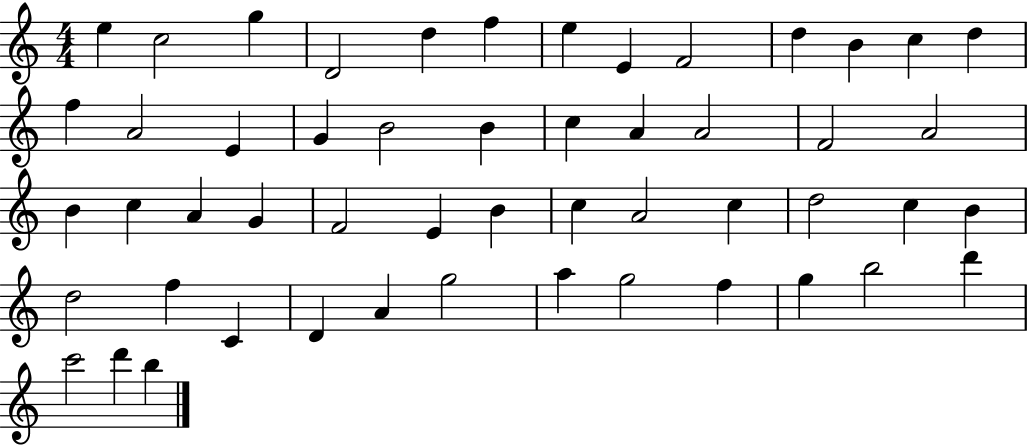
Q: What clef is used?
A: treble